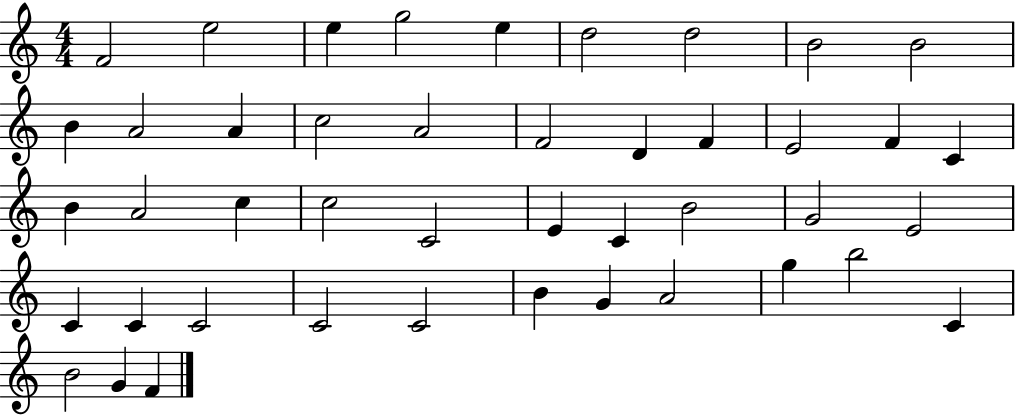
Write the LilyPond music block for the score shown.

{
  \clef treble
  \numericTimeSignature
  \time 4/4
  \key c \major
  f'2 e''2 | e''4 g''2 e''4 | d''2 d''2 | b'2 b'2 | \break b'4 a'2 a'4 | c''2 a'2 | f'2 d'4 f'4 | e'2 f'4 c'4 | \break b'4 a'2 c''4 | c''2 c'2 | e'4 c'4 b'2 | g'2 e'2 | \break c'4 c'4 c'2 | c'2 c'2 | b'4 g'4 a'2 | g''4 b''2 c'4 | \break b'2 g'4 f'4 | \bar "|."
}